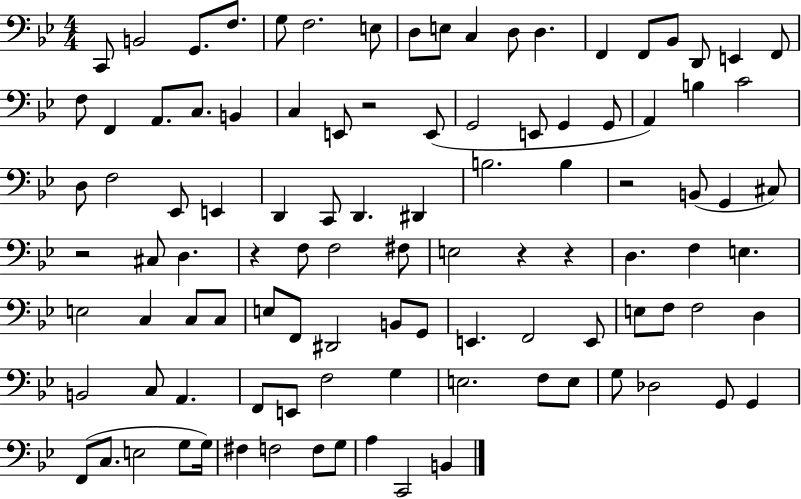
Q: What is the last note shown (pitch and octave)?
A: B2